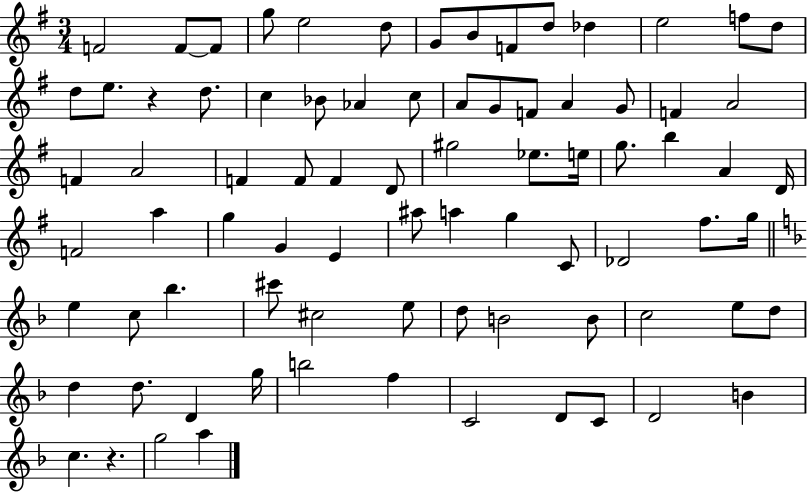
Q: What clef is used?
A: treble